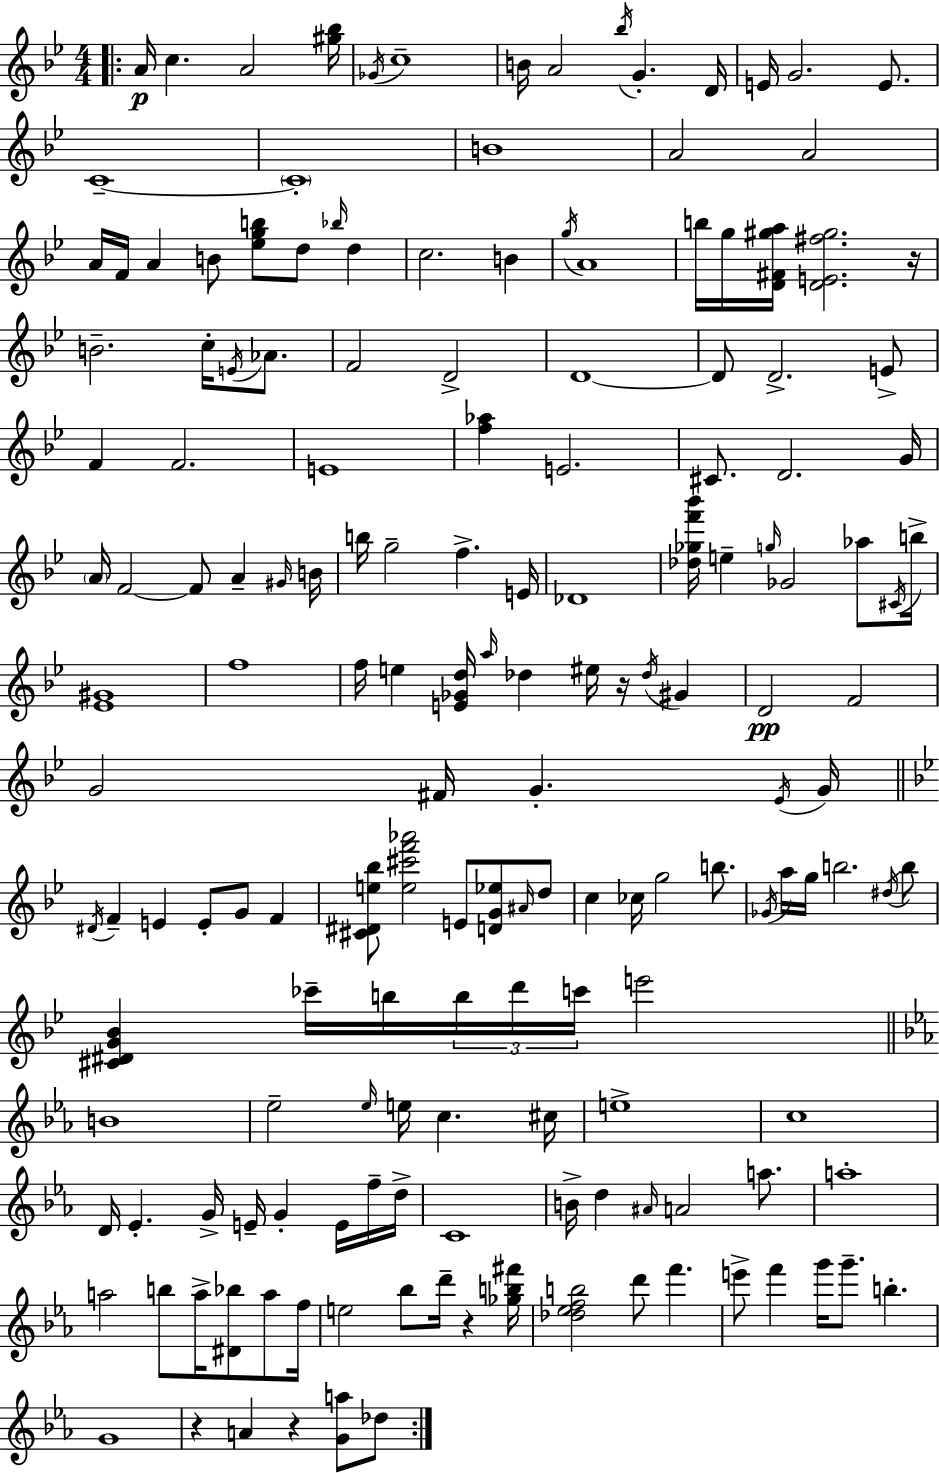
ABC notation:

X:1
T:
M:4/4
L:1/8
K:Gm
|: !p!A/2 c3 A4 [^gb]/2 | {/_G/2} !tenuto!c8 | =B/2 A4 {/_b/2} .G3 D/2 | =E/2 G6 =E3/2 |
!tenuto!C8- | .C8 | =B8 | A4 A4 |
A/2 F/2 A2 =B [eg=b] d {_b/2} d2 | c6 =B2 | {/g/2} A8 | =b/2 g/2 [D^F^ga]/2 [D=E^f^g]6 z/2 |
!tenuto!=B6 .c/2 {/=E/2} _A3/2 | F4 !accent!D4 | D8- | D !accent!D6 !accent!=E |
F2 F6 | =E8 | [f_a]2 =E6 | ^C3/2 D6 G/2 |
A/2 F4- F !tenuto!A2 {^G/2} =B/2 | =b/2 !tenuto!g4 !accent!f3 =E/2 | _D8 | [_d_gf'b']/2 !tenuto!=e2 {=g/2} _G4 _a {/^C/2} !accent!=b/2 |
[E^G]8 | f8 | f/2 =e2 [=E_Gd]/2 {a/2} _d2 ^e/2 z/2 {/_d/2} ^G2 | !pp!D4 F4 |
G4 ^F/2 .G3 {/E/2} G/2 ||
K:Bb
{/^D/2} !tenuto!F2 =E2 .=E G F2 | [^C^D=eb] [=e^c'f'_a']4 =E [=DG_e] {^A/2} =d | c2 _c/2 g4 =b3/2 | {/_G/2} a/2 =g/2 =b6 {/^d/2} =b |
[^C^DGB]2 !tenuto!_c'/2 =b/2 (3=b/2 =d'/2 =c'/2 =e'4 ||
K:Eb
=B8 | !tenuto!e4 {e/2} =e/2 c3 ^c/2 | !accent!=e8 | c8 |
D/2 .E3 !accent!G/2 !tenuto!=E/2 .G2 =E/2 !tenuto!f/2 !accent!d/2 | C8 | !accent!=B/2 d2 {^A/2} =A4 =a3/2 | .=a8 |
=a4 =b !accent!=a/2 [^D_b] =a f/2 | =e4 b !tenuto!d'/2 z2 [_g=b^f']/2 | [_def=b]4 =d' f'3 | !accent!=e' f'2 g'/2 !tenuto!g'3/2 .=b3 |
G8 | z2 =A2 z2 [G=a] _d :|